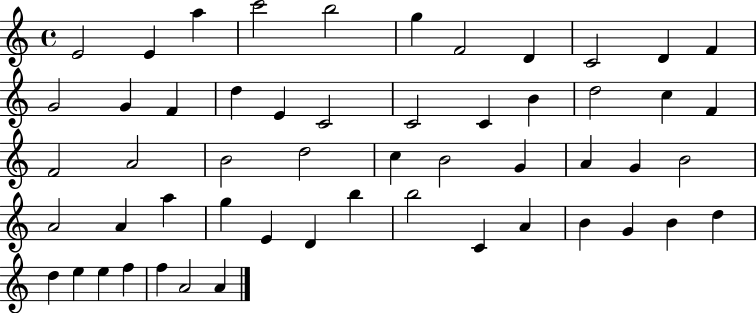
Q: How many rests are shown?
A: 0